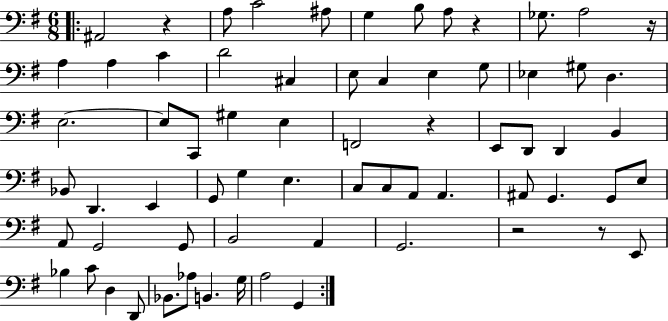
{
  \clef bass
  \numericTimeSignature
  \time 6/8
  \key g \major
  \repeat volta 2 { \bar ".|:" ais,2 r4 | a8 c'2 ais8 | g4 b8 a8 r4 | ges8. a2 r16 | \break a4 a4 c'4 | d'2 cis4 | e8 c4 e4 g8 | ees4 gis8 d4. | \break e2.~ | e8 c,8 gis4 e4 | f,2 r4 | e,8 d,8 d,4 b,4 | \break bes,8 d,4. e,4 | g,8 g4 e4. | c8 c8 a,8 a,4. | ais,8 g,4. g,8 e8 | \break a,8 g,2 g,8 | b,2 a,4 | g,2. | r2 r8 e,8 | \break bes4 c'8 d4 d,8 | bes,8. aes8 b,4. g16 | a2 g,4 | }
}